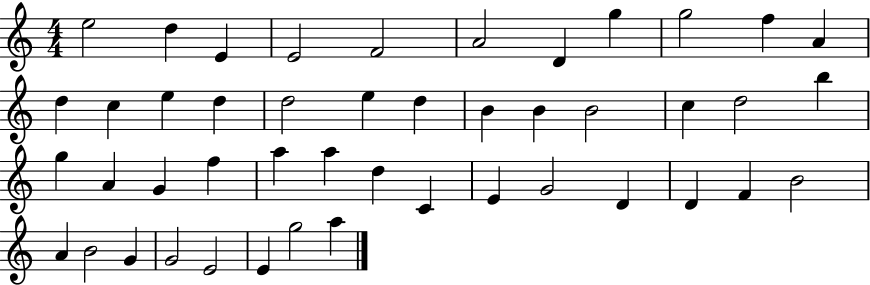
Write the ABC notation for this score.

X:1
T:
M:4/4
L:1/8
K:C
e4 d2 E2 | E4 F4 | A4 D2 g2 | g4 f2 A2 |
d2 c2 e2 d2 | d4 e2 d2 | B2 B2 B4 | c2 d4 b2 |
g2 A2 G2 f2 | a2 a2 d2 C2 | E2 G4 D2 | D2 F2 B4 |
A2 B4 G2 | G4 E4 | E2 g4 a2 |]